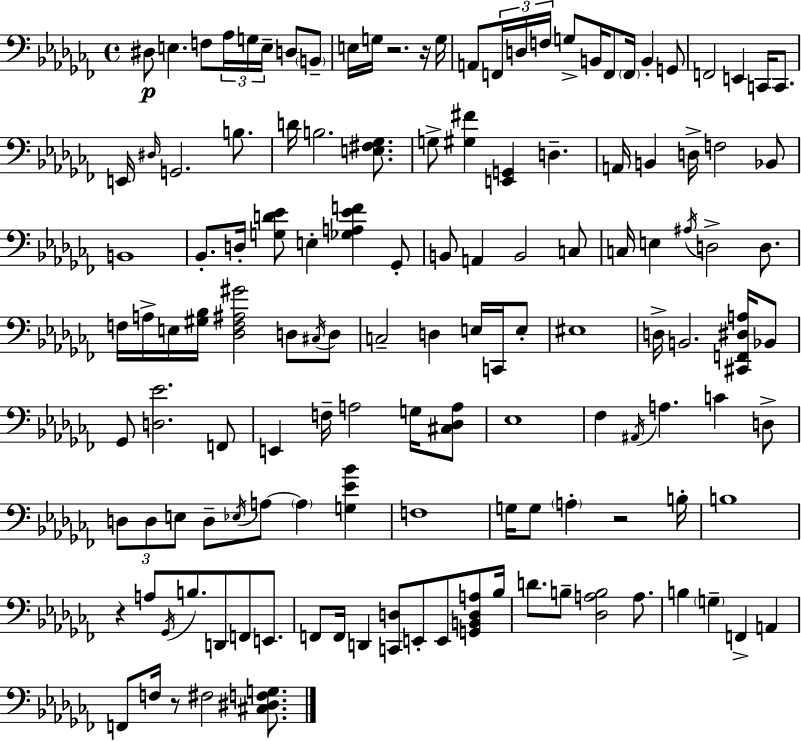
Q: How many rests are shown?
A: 5